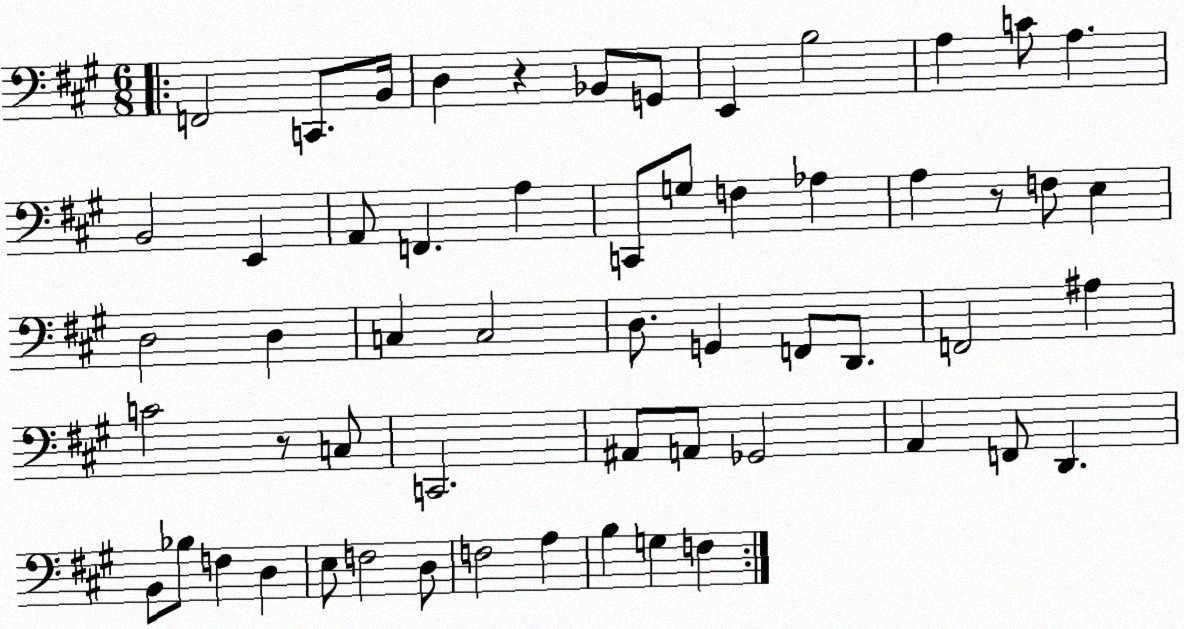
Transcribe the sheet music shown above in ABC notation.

X:1
T:
M:6/8
L:1/8
K:A clef=bass
|: =F,,4 =C,,3/2 B,,/2 | D,2 z2 _B,, =G,, | E,,2 B,4 | A,2 =C A,3 |
B,,4 E,,2 | A,, =F,,3 A,2 | =C,, =G, =F,2 _A,2 | A,2 z =F, E,2 |
D,4 D,2 | =C,2 =C,4 | D,3/2 =G,,2 =F,, D,,3/2 | =F,,4 ^A,2 |
=C4 z =C, | =C,,6 | ^A,, =A,, _G,,4 | A,,2 =F,, D,,3 |
B,, _B, =F,2 D,2 | E, =F,4 D, | =F,4 A,2 | B,2 =G,2 =F,2 :|